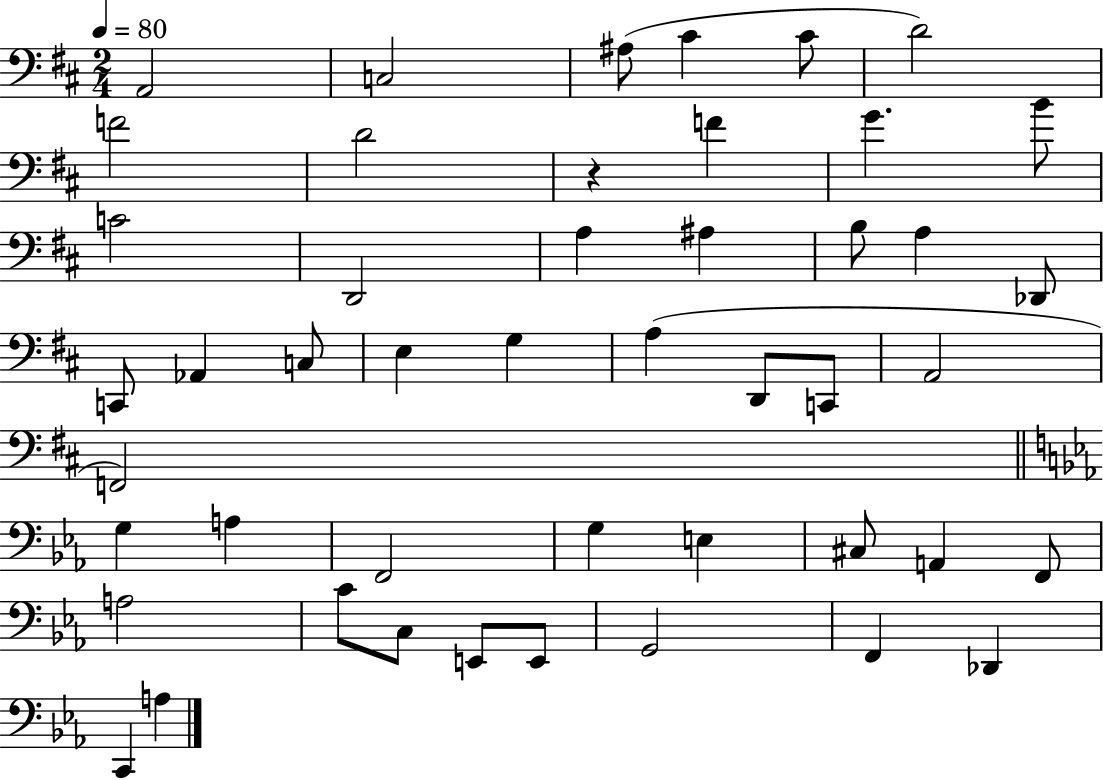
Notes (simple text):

A2/h C3/h A#3/e C#4/q C#4/e D4/h F4/h D4/h R/q F4/q G4/q. B4/e C4/h D2/h A3/q A#3/q B3/e A3/q Db2/e C2/e Ab2/q C3/e E3/q G3/q A3/q D2/e C2/e A2/h F2/h G3/q A3/q F2/h G3/q E3/q C#3/e A2/q F2/e A3/h C4/e C3/e E2/e E2/e G2/h F2/q Db2/q C2/q A3/q